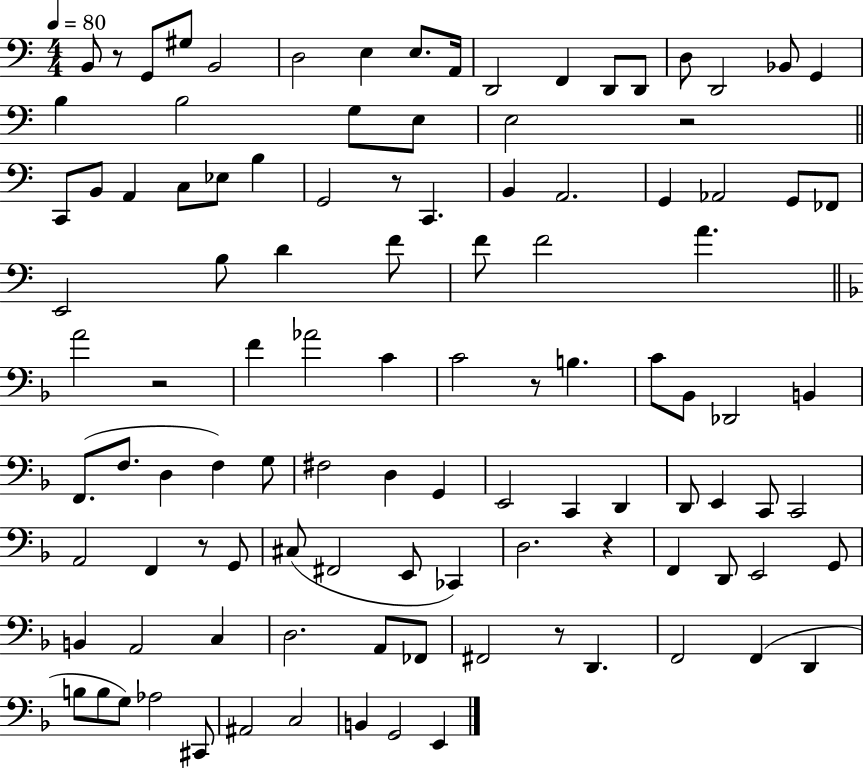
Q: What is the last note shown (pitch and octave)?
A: E2